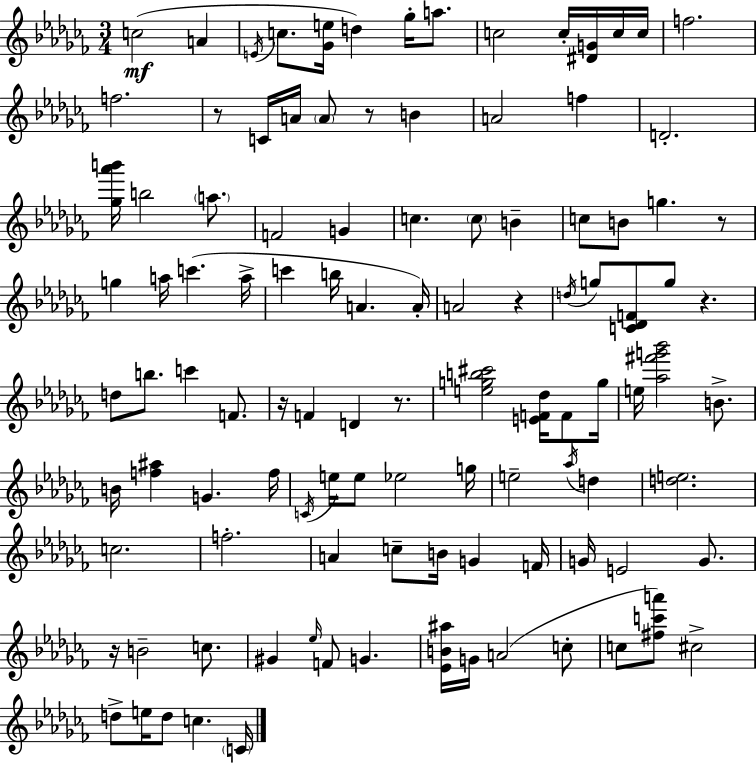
X:1
T:
M:3/4
L:1/8
K:Abm
(!mf!=c4 =A2 | {/=E/2} =c3/2 [G=e]/2 =d2) .g/2 =a3/2 | =c4 .=c/2 [^D=G]/2 =c/2 =c/2 | =f6 |
=f6 | z =C/2 =A/2 =A z =B2 | =A4 =f2 | .=D6 |
[ga'=b']/2 =b4 =a3/2 | =F4 =G2 | =c3 =c !tenuto!=B2 | =c =B =g3 z |
=g2 =a/2 (=c'3 !accent!=a/2 | =c'2 =b/2 =A3 .=A/2) | =A4 z2 | {/=d/2} =g [=C_D=F] =g z3 |
=d =b3/2 =c'2 =F3/2 | z/2 =F2 =D2 z3/2 | [=e=g=b^c']4 [=E=Fd]/2 =F =g/2 | =e/2 [a^f'=g'b']4 !accent!=B3/2 |
=B/2 [=f^a]2 =G3 =f/2 | {/=C/2} =e/2 =e _e4 =g/2 | !tenuto!=e4 {/a/2} =d2 | [=d=e]6 |
=c6 | .=f6 | =A2 !tenuto!=c =B/2 =G2 =F/2 | =G/2 =E4 =G3/2 |
z/2 !tenuto!=B4 =c3/2 | ^G2 {e/2} =F =G3 | [E=B^a]/2 =G/2 (=A4 .=c | =c [^f=c'=a']) !accent!^c4 |
!accent!=d =e/2 =d =c3 =C/2 |]